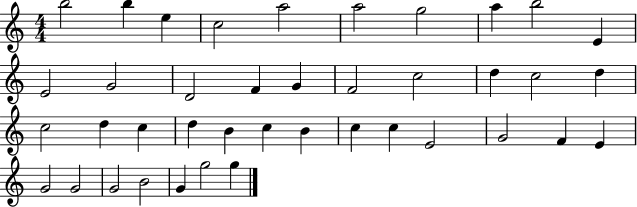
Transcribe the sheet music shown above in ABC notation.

X:1
T:
M:4/4
L:1/8
K:C
b4 b2 e2 | c4 a4 | a4 g4 | a2 b4 E2 |
E4 G4 | D4 F2 G2 | F4 c4 | d2 c4 d2 |
c4 d2 c2 | d2 B2 c2 B2 | c2 c2 E4 | G4 F2 E2 |
G4 G4 | G4 B4 | G2 g4 g2 |]